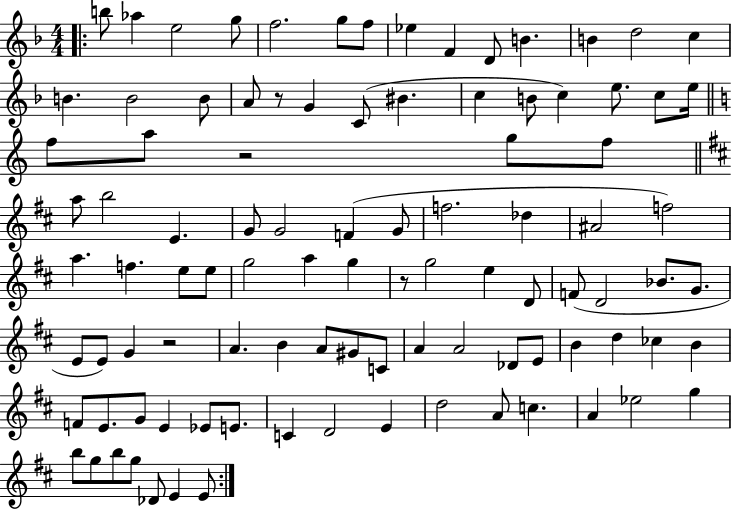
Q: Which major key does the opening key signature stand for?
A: F major